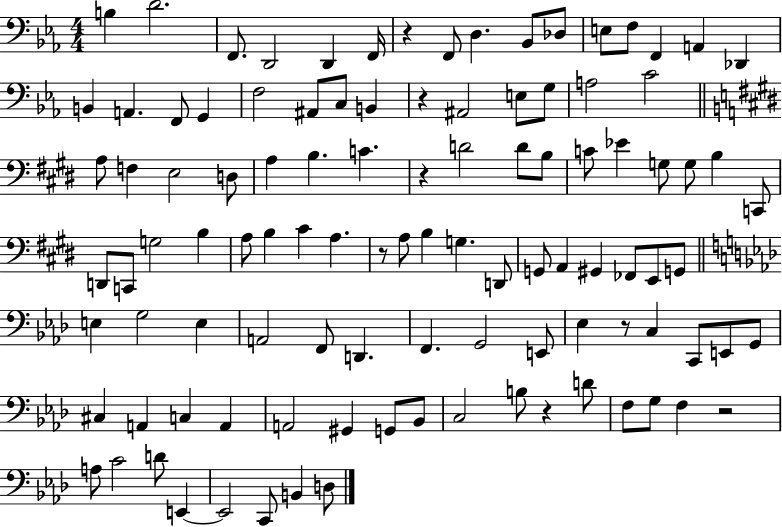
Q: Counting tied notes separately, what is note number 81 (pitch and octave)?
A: A2